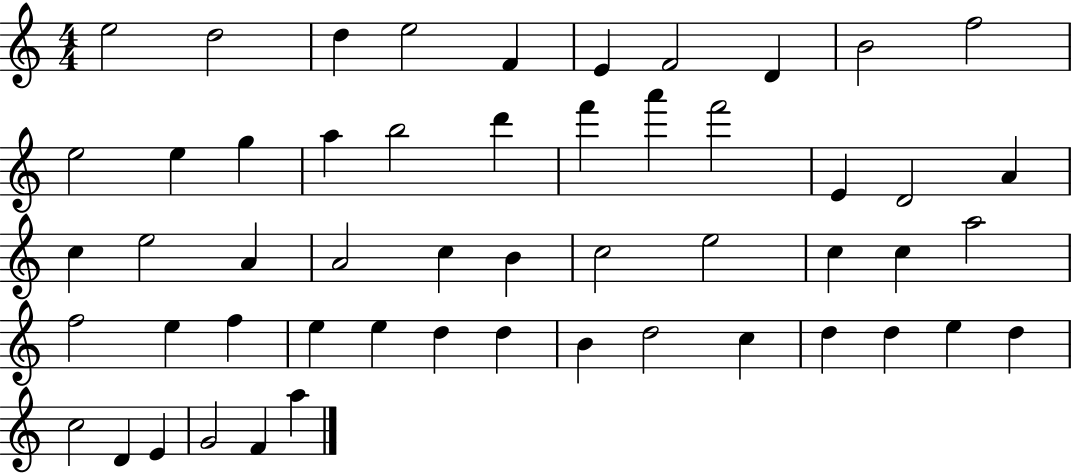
X:1
T:
M:4/4
L:1/8
K:C
e4 d4 | d2 e4 F2 | E2 F4 D2 | B4 f4 |
e4 e2 g2 | a2 b4 d'2 | f'2 a'2 f'4 | E2 D4 A2 |
c2 e4 A2 | A4 c2 B2 | c4 e4 | c2 c2 a4 |
f4 e2 f2 | e2 e2 d2 d2 | B2 d4 c2 | d2 d2 e2 d2 |
c4 D2 E2 | G4 F2 a2 |]